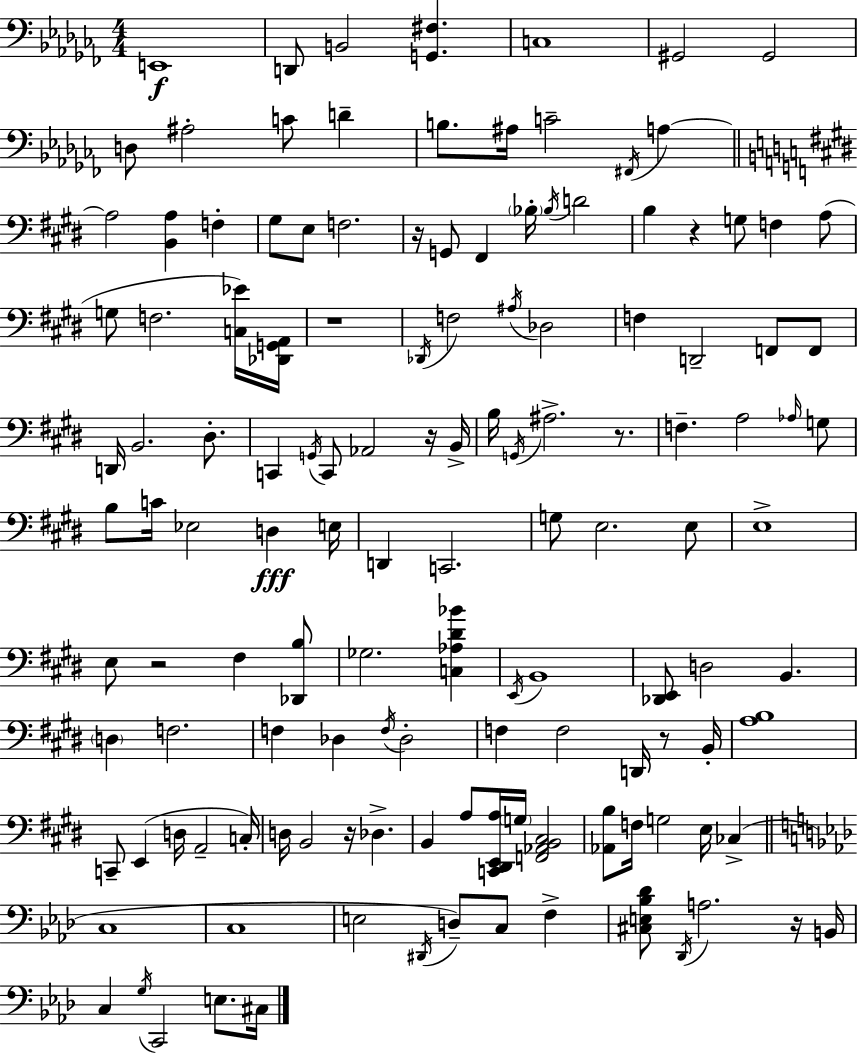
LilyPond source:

{
  \clef bass
  \numericTimeSignature
  \time 4/4
  \key aes \minor
  e,1\f | d,8 b,2 <g, fis>4. | c1 | gis,2 gis,2 | \break d8 ais2-. c'8 d'4-- | b8. ais16 c'2-- \acciaccatura { fis,16 } a4~ | \bar "||" \break \key e \major a2 <b, a>4 f4-. | gis8 e8 f2. | r16 g,8 fis,4 \parenthesize bes16-. \acciaccatura { bes16 } d'2 | b4 r4 g8 f4 a8( | \break g8 f2. <c ees'>16) <des, g, a,>16 | r1 | \acciaccatura { des,16 } f2 \acciaccatura { ais16 } des2 | f4 d,2-- f,8 f,8 | \break d,16 b,2. dis8.-. | c,4 \acciaccatura { g,16 } c,8 aes,2 r16 b,16-> | b16 \acciaccatura { g,16 } ais2.-> r8. | f4.-- a2 \grace { aes16 } g8 | \break b8 c'16 ees2 d4\fff e16 | d,4 c,2. | g8 e2. e8 | e1-> | \break e8 r2 fis4 <des, b>8 | ges2. <c aes dis' bes'>4 | \acciaccatura { e,16 } b,1 | <des, e,>8 d2 b,4. | \break \parenthesize d4 f2. | f4 des4 \acciaccatura { f16 } des2-. | f4 f2 d,16 r8 b,16-. | <a b>1 | \break c,8-- e,4( d16 a,2-- c16-.) | d16 b,2 r16 des4.-> | b,4 a8 <c, dis, e, a>16 \parenthesize g16 <f, aes, b, cis>2 | <aes, b>8 f16 g2 e16 ces4->( | \break \bar "||" \break \key aes \major c1 | c1 | e2 \acciaccatura { dis,16 } d8--) c8 f4-> | <cis e bes des'>8 \acciaccatura { des,16 } a2. r16 b,16 | \break c4 \acciaccatura { g16 } c,2 e8. cis16 | \bar "|."
}